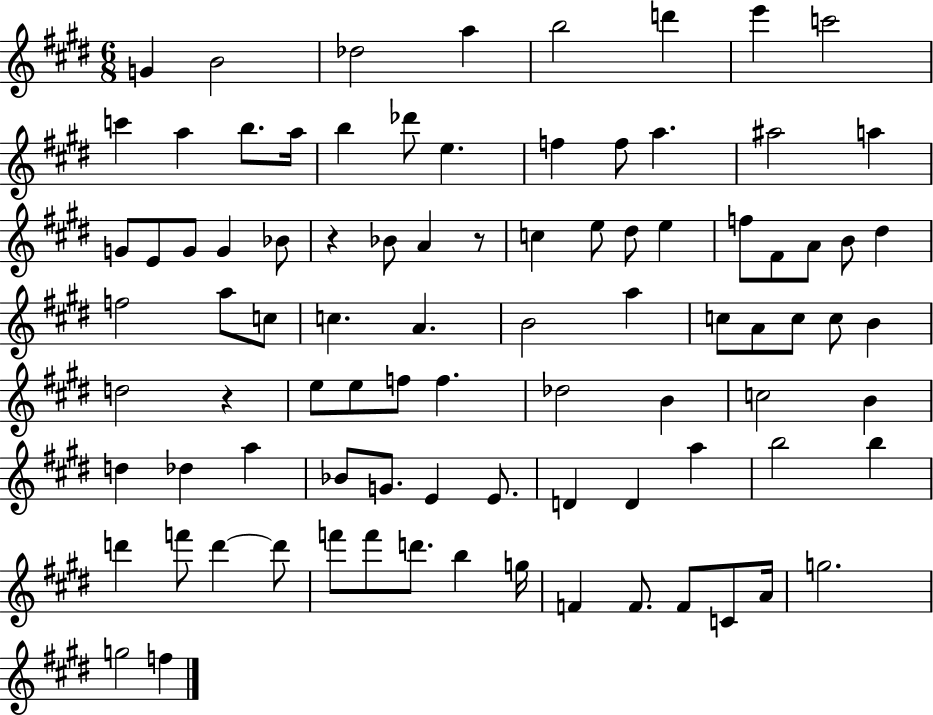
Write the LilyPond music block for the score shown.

{
  \clef treble
  \numericTimeSignature
  \time 6/8
  \key e \major
  g'4 b'2 | des''2 a''4 | b''2 d'''4 | e'''4 c'''2 | \break c'''4 a''4 b''8. a''16 | b''4 des'''8 e''4. | f''4 f''8 a''4. | ais''2 a''4 | \break g'8 e'8 g'8 g'4 bes'8 | r4 bes'8 a'4 r8 | c''4 e''8 dis''8 e''4 | f''8 fis'8 a'8 b'8 dis''4 | \break f''2 a''8 c''8 | c''4. a'4. | b'2 a''4 | c''8 a'8 c''8 c''8 b'4 | \break d''2 r4 | e''8 e''8 f''8 f''4. | des''2 b'4 | c''2 b'4 | \break d''4 des''4 a''4 | bes'8 g'8. e'4 e'8. | d'4 d'4 a''4 | b''2 b''4 | \break d'''4 f'''8 d'''4~ d'''8 | f'''8 f'''8 d'''8. b''4 g''16 | f'4 f'8. f'8 c'8 a'16 | g''2. | \break g''2 f''4 | \bar "|."
}